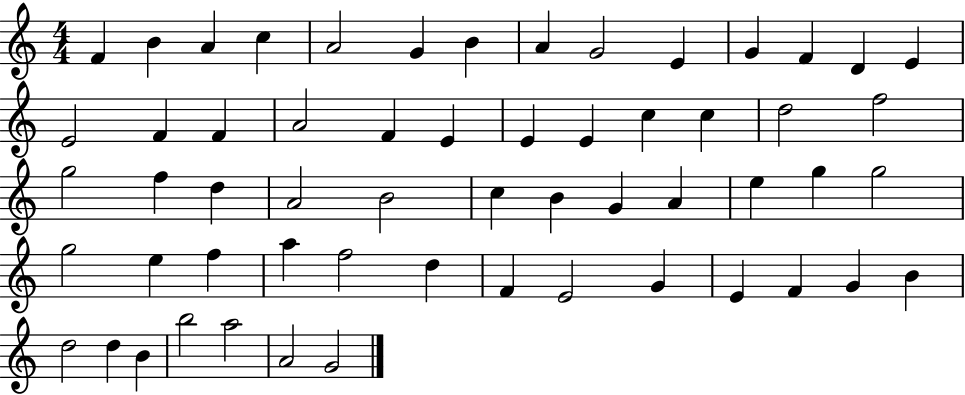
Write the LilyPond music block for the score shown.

{
  \clef treble
  \numericTimeSignature
  \time 4/4
  \key c \major
  f'4 b'4 a'4 c''4 | a'2 g'4 b'4 | a'4 g'2 e'4 | g'4 f'4 d'4 e'4 | \break e'2 f'4 f'4 | a'2 f'4 e'4 | e'4 e'4 c''4 c''4 | d''2 f''2 | \break g''2 f''4 d''4 | a'2 b'2 | c''4 b'4 g'4 a'4 | e''4 g''4 g''2 | \break g''2 e''4 f''4 | a''4 f''2 d''4 | f'4 e'2 g'4 | e'4 f'4 g'4 b'4 | \break d''2 d''4 b'4 | b''2 a''2 | a'2 g'2 | \bar "|."
}